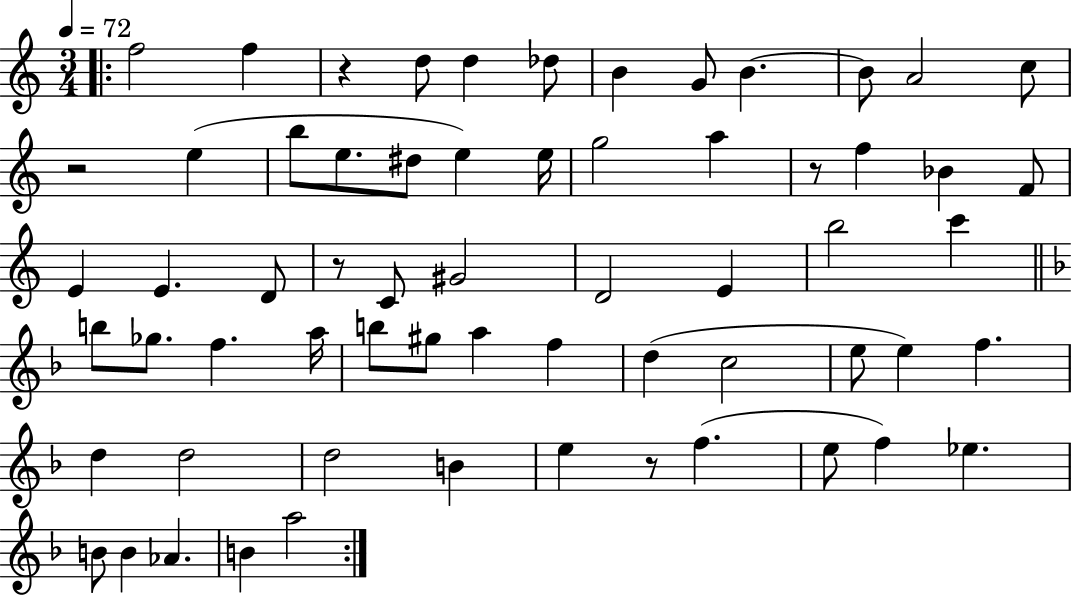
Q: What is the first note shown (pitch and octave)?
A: F5